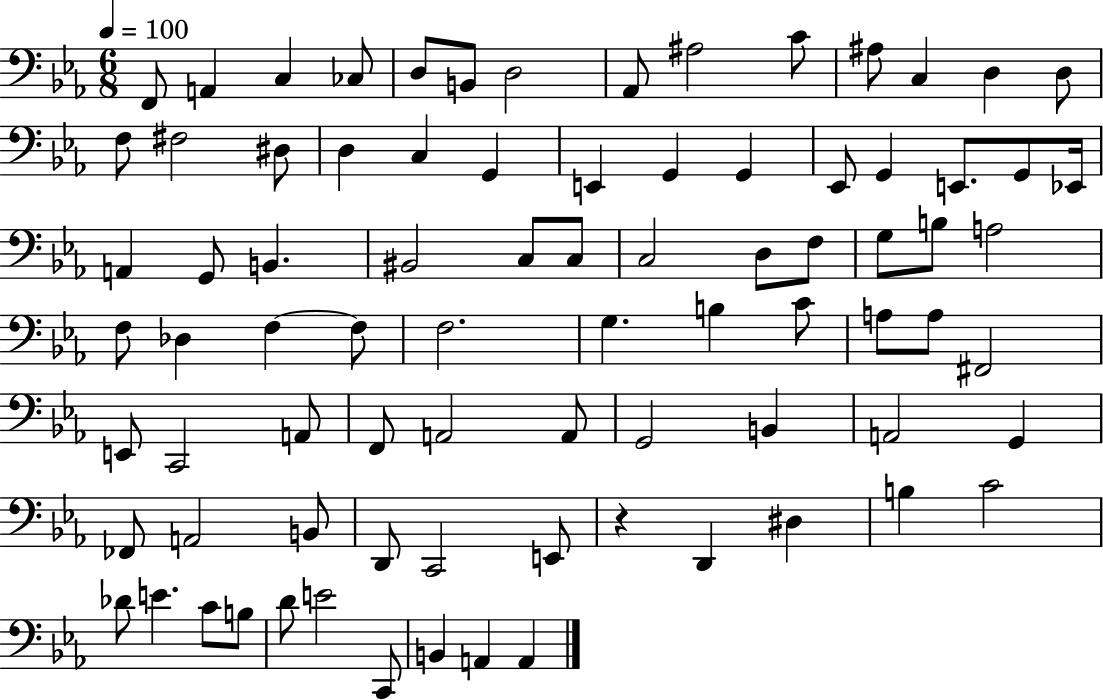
F2/e A2/q C3/q Cb3/e D3/e B2/e D3/h Ab2/e A#3/h C4/e A#3/e C3/q D3/q D3/e F3/e F#3/h D#3/e D3/q C3/q G2/q E2/q G2/q G2/q Eb2/e G2/q E2/e. G2/e Eb2/s A2/q G2/e B2/q. B#2/h C3/e C3/e C3/h D3/e F3/e G3/e B3/e A3/h F3/e Db3/q F3/q F3/e F3/h. G3/q. B3/q C4/e A3/e A3/e F#2/h E2/e C2/h A2/e F2/e A2/h A2/e G2/h B2/q A2/h G2/q Fb2/e A2/h B2/e D2/e C2/h E2/e R/q D2/q D#3/q B3/q C4/h Db4/e E4/q. C4/e B3/e D4/e E4/h C2/e B2/q A2/q A2/q